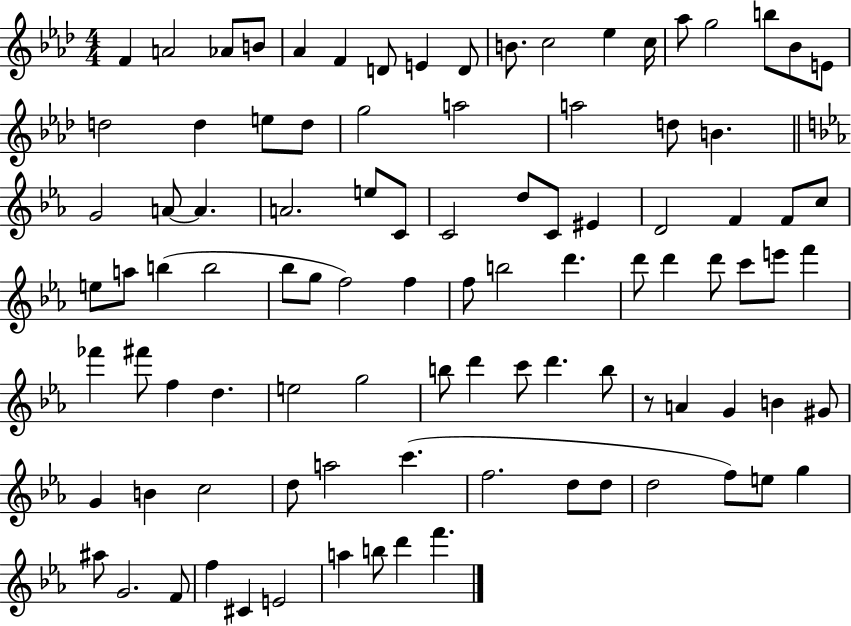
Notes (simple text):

F4/q A4/h Ab4/e B4/e Ab4/q F4/q D4/e E4/q D4/e B4/e. C5/h Eb5/q C5/s Ab5/e G5/h B5/e Bb4/e E4/e D5/h D5/q E5/e D5/e G5/h A5/h A5/h D5/e B4/q. G4/h A4/e A4/q. A4/h. E5/e C4/e C4/h D5/e C4/e E#4/q D4/h F4/q F4/e C5/e E5/e A5/e B5/q B5/h Bb5/e G5/e F5/h F5/q F5/e B5/h D6/q. D6/e D6/q D6/e C6/e E6/e F6/q Fb6/q F#6/e F5/q D5/q. E5/h G5/h B5/e D6/q C6/e D6/q. B5/e R/e A4/q G4/q B4/q G#4/e G4/q B4/q C5/h D5/e A5/h C6/q. F5/h. D5/e D5/e D5/h F5/e E5/e G5/q A#5/e G4/h. F4/e F5/q C#4/q E4/h A5/q B5/e D6/q F6/q.